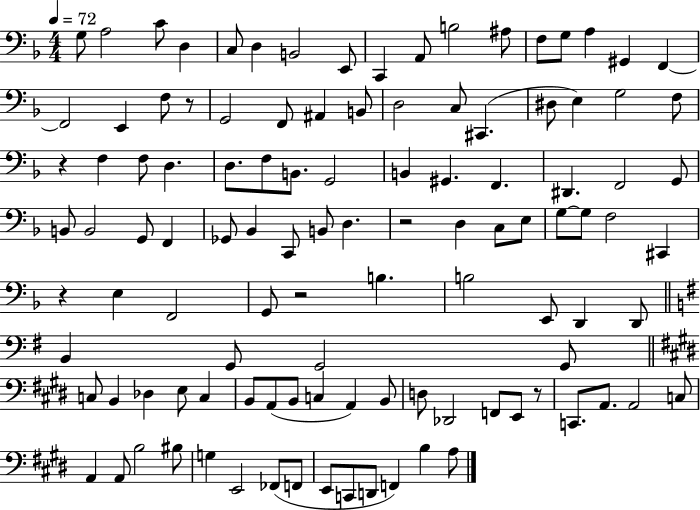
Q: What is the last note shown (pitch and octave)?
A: A3